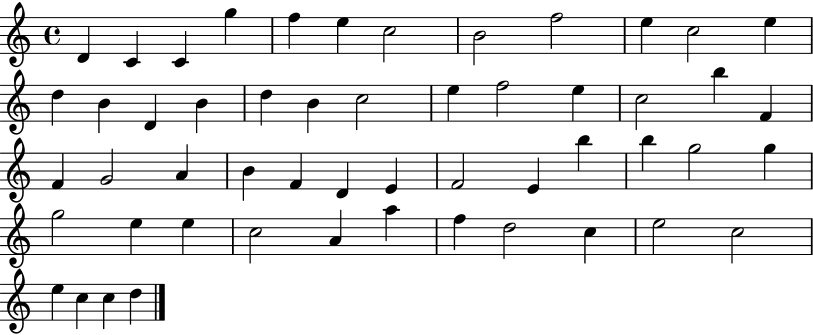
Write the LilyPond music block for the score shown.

{
  \clef treble
  \time 4/4
  \defaultTimeSignature
  \key c \major
  d'4 c'4 c'4 g''4 | f''4 e''4 c''2 | b'2 f''2 | e''4 c''2 e''4 | \break d''4 b'4 d'4 b'4 | d''4 b'4 c''2 | e''4 f''2 e''4 | c''2 b''4 f'4 | \break f'4 g'2 a'4 | b'4 f'4 d'4 e'4 | f'2 e'4 b''4 | b''4 g''2 g''4 | \break g''2 e''4 e''4 | c''2 a'4 a''4 | f''4 d''2 c''4 | e''2 c''2 | \break e''4 c''4 c''4 d''4 | \bar "|."
}